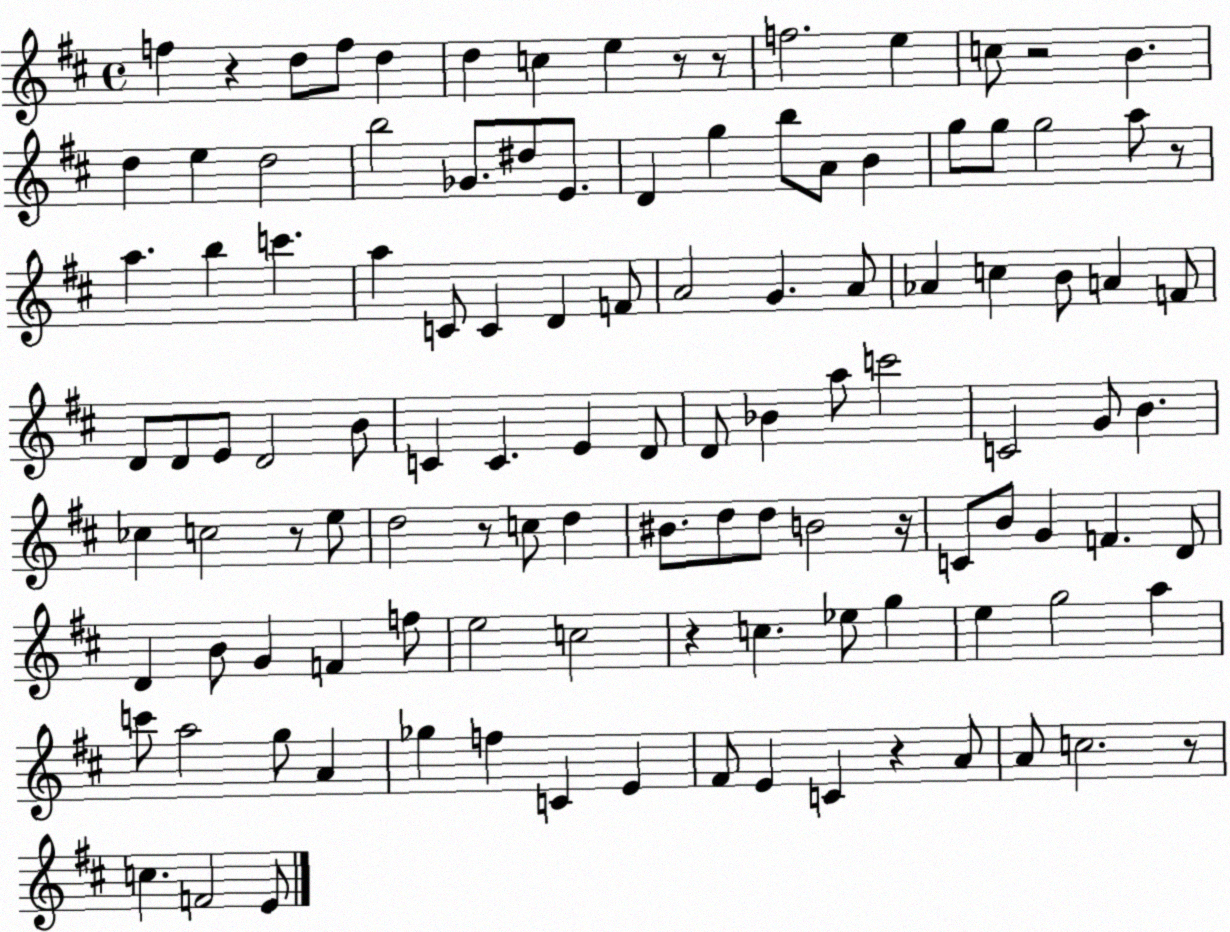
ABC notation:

X:1
T:
M:C
L:1/8
K:D
=f2 z2 d =f d2 | d2 =c2 e2 z z | =f6 e2 | =c z4 B3 |
d2 e2 d4 | b4 _G3/2 ^d E3/2 | D2 g2 b A B2 | g g g4 a z |
a3 b2 =c'3 | a2 =C =C2 D2 =F | A4 G3 A | _A2 =c2 B =A2 =F |
D D E D4 B | =C2 =C3 E2 D | D _B2 a =c'4 | =C4 G B3 |
_c2 =c4 z e | d4 z =c d2 | ^B3/2 d d =B4 z/2 | =C B G2 =F3 D |
D2 B G2 =F2 =f | e4 =c4 | z2 =c3 _e g2 | e2 g4 a2 |
=c' a4 g A2 | _g2 =f2 =C2 E2 | F E2 =C2 z2 A | A =c6 z |
=c3 =F4 E |]